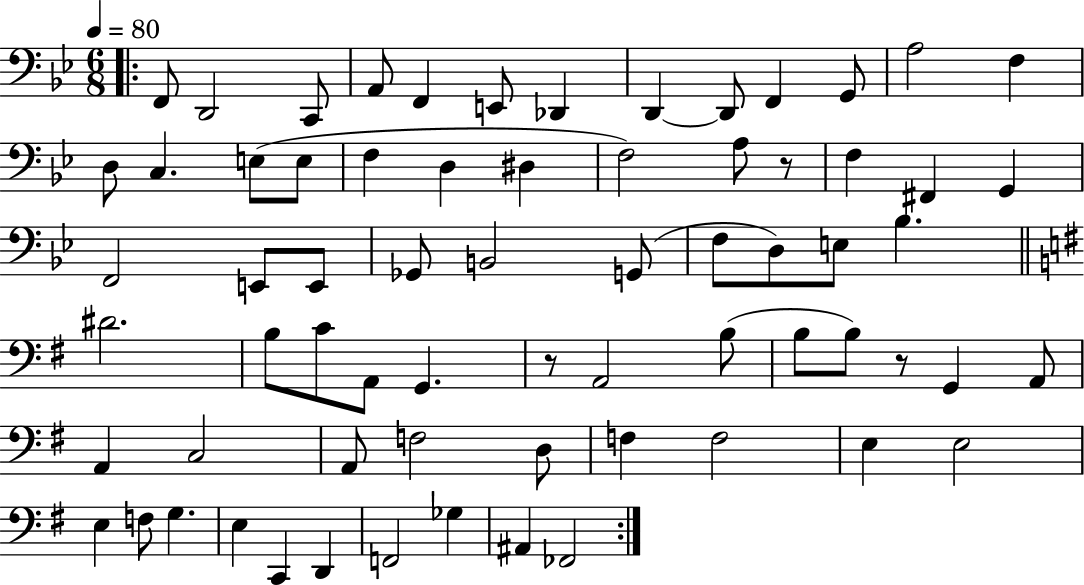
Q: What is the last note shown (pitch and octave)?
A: Fb2